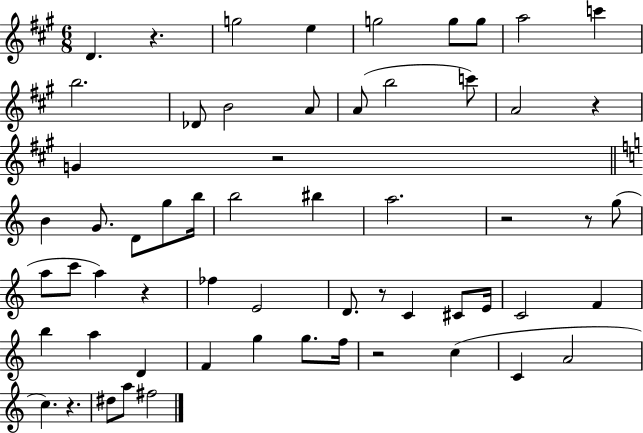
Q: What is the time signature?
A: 6/8